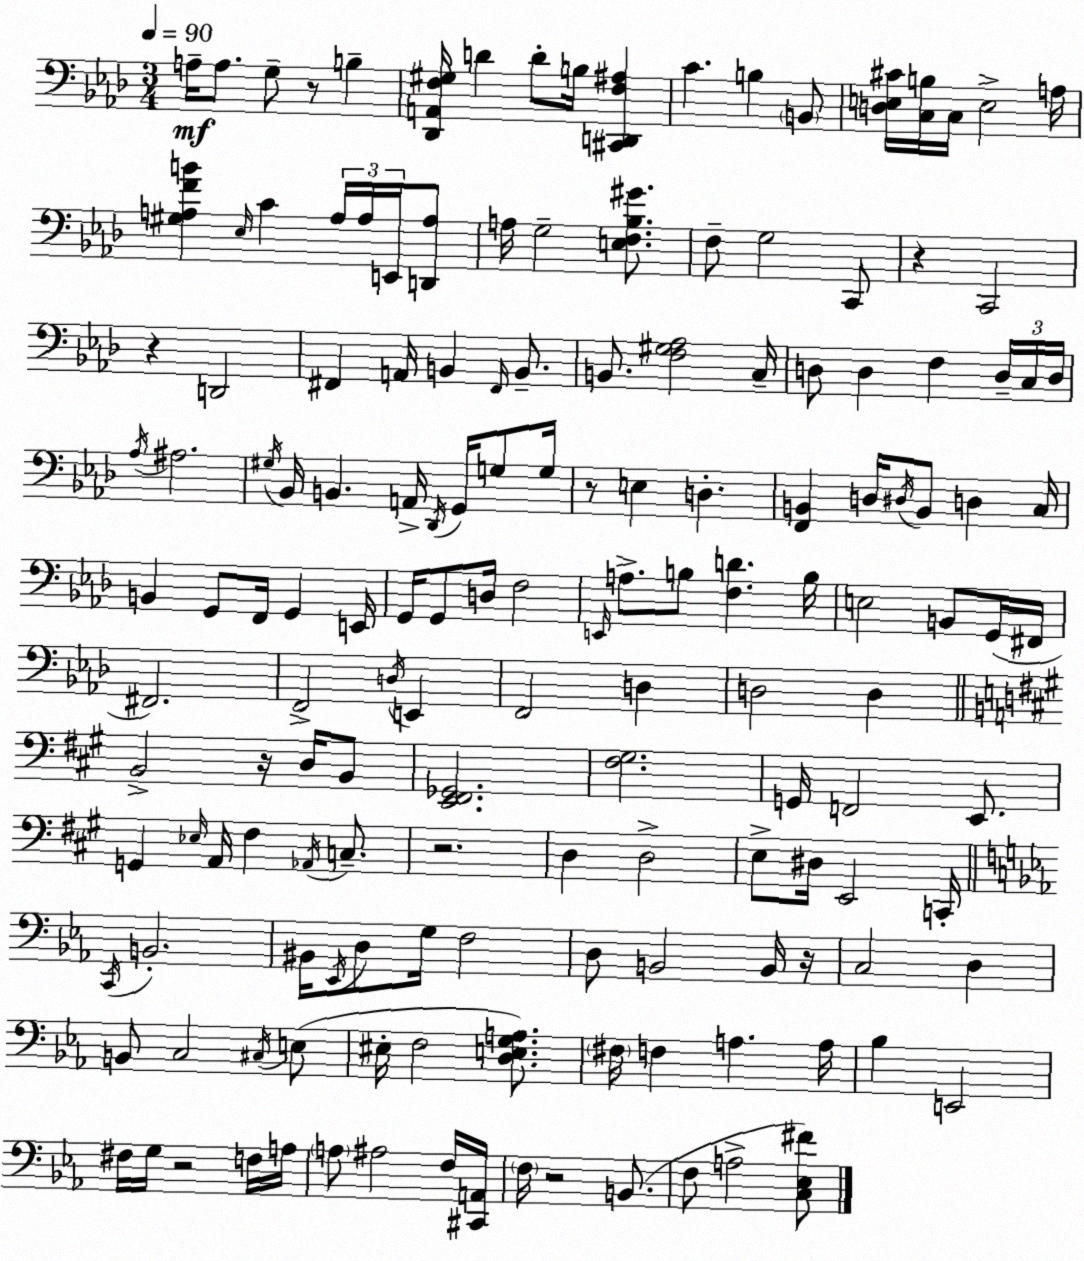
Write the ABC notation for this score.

X:1
T:
M:3/4
L:1/8
Q:1/4=90
K:Ab clef=bass
!mf!!tenuto!=A,/2 =A,3/2 !tenuto!G, z !tenuto!=B,2 | [D,,=A,,F,^G,]/2 =D2 .=D =B,/2 [^C,,=D,,F,^A,]2 | C3 =B,2 =B,, | [=D,=E,^C]/2 [=C,=B,]/2 =C,/2 !accent!=E,4 =A,/2 |
[^G,=A,F=B]2 {E,/2} C2 (3=A,/2 =A,/2 =E,,/2 [=D,,=A,] | =A,/2 !tenuto!G,4 [=E,F,B,^G]3/2 | !tenuto!F, G,4 C,, | z2 C,,4 |
z2 =D,,4 | ^F,,2 =A,,/2 =B,,2 {^F,,/2} !tenuto!=B,,3/2 | =B,,3/2 [F,^G,A,]4 !tenuto!C,/2 | =D, =D,2 F,2 (3!tenuto!=D,/2 C,/2 =D,/2 |
{/A,/2} ^A,6 | {/^G,/2} B,,/2 =B,,3 !accent!=A,,/2 {/D,,/2} =G,,/2 =G, =G,/2 | z =E,2 .=D,3 | [F,,=B,,]2 =D,/2 {/^D,/2} =B,, =D,2 C,/2 |
=B,,2 G,, F,,/2 G,,2 =E,,/2 | G,,/2 G,, =D,/2 F,4 | {=E,,/2} !accent!=A,3/2 =B, [F,=D]3 =B,/2 | =E,4 =B,, (G,,/2 ^F,,/2 |
^F,,6) | !accent!F,,4 {/=D,/2} =E,,2 | F,,4 =D,2 | =D,4 =D,2 ||
K:A clef=bass
!accent!B,,4 z/2 D,/2 B,, | [E,,F,,_G,,]6 | [F,G,]6 | =G,,/2 =F,,4 E,,3/2 |
=G,,2 {_E,/2} A,,/2 F,2 {/_A,,/2} !tenuto!=C,3/2 | z6 | D,2 !accent!D,4 | !accent!E, ^D,/2 E,,4 .=C,,/2 ||
K:Cm clef=bass
{/C,,/2} .=B,,6 | ^B,,/2 {/E,,/2} D, G,/2 F,4 | D, =B,,4 =B,,/2 z/2 | C,4 D,2 |
=B,, C,4 {/^C,/2} (=E, | .^E,/2 F,4 [D,=E,G,=A,]3/2) | ^F,/2 =F,2 =A,3 =A,/2 | B,2 =E,,4 |
^F,/2 G,/2 z4 =F,/2 =A,/2 | =A, ^A,4 F,/2 [^C,,=A,,]/2 | F,/2 z4 (=B,,3/2 | F, !accent!=A,4 [C,E,^F]) |]